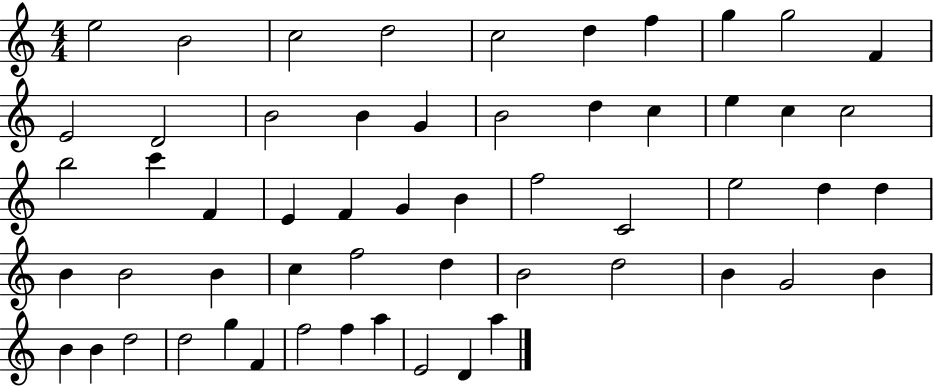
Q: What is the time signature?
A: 4/4